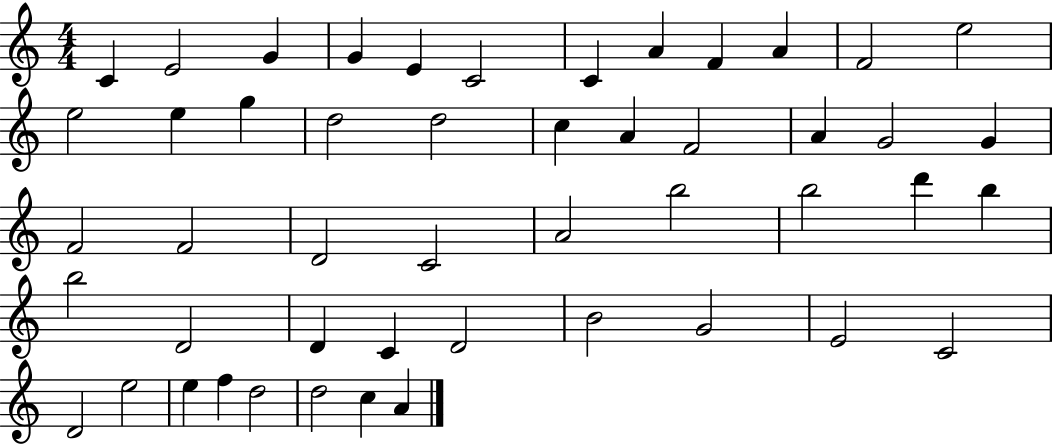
{
  \clef treble
  \numericTimeSignature
  \time 4/4
  \key c \major
  c'4 e'2 g'4 | g'4 e'4 c'2 | c'4 a'4 f'4 a'4 | f'2 e''2 | \break e''2 e''4 g''4 | d''2 d''2 | c''4 a'4 f'2 | a'4 g'2 g'4 | \break f'2 f'2 | d'2 c'2 | a'2 b''2 | b''2 d'''4 b''4 | \break b''2 d'2 | d'4 c'4 d'2 | b'2 g'2 | e'2 c'2 | \break d'2 e''2 | e''4 f''4 d''2 | d''2 c''4 a'4 | \bar "|."
}